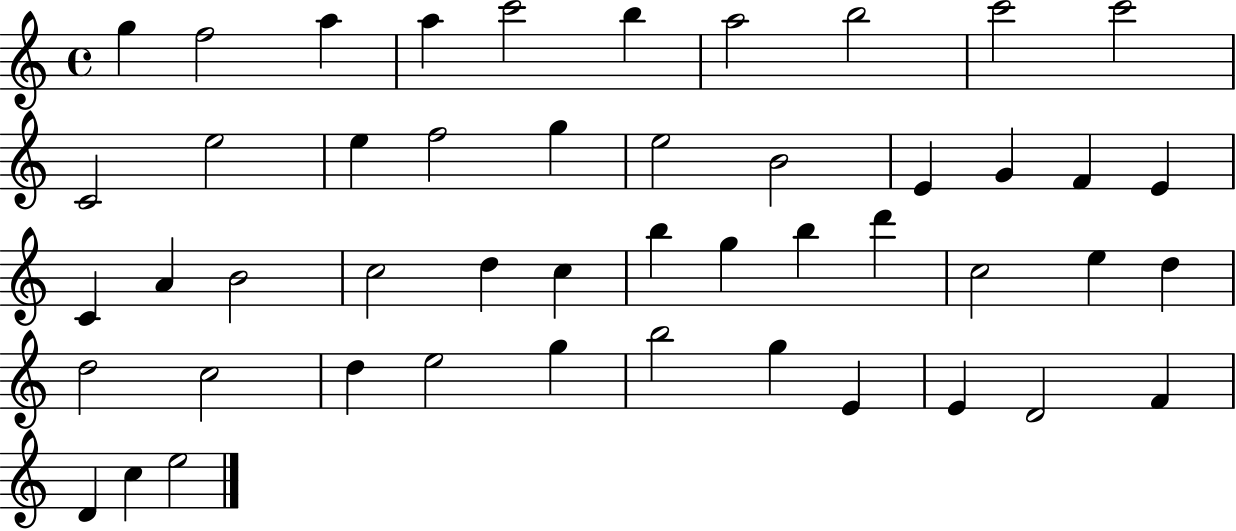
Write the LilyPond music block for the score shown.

{
  \clef treble
  \time 4/4
  \defaultTimeSignature
  \key c \major
  g''4 f''2 a''4 | a''4 c'''2 b''4 | a''2 b''2 | c'''2 c'''2 | \break c'2 e''2 | e''4 f''2 g''4 | e''2 b'2 | e'4 g'4 f'4 e'4 | \break c'4 a'4 b'2 | c''2 d''4 c''4 | b''4 g''4 b''4 d'''4 | c''2 e''4 d''4 | \break d''2 c''2 | d''4 e''2 g''4 | b''2 g''4 e'4 | e'4 d'2 f'4 | \break d'4 c''4 e''2 | \bar "|."
}